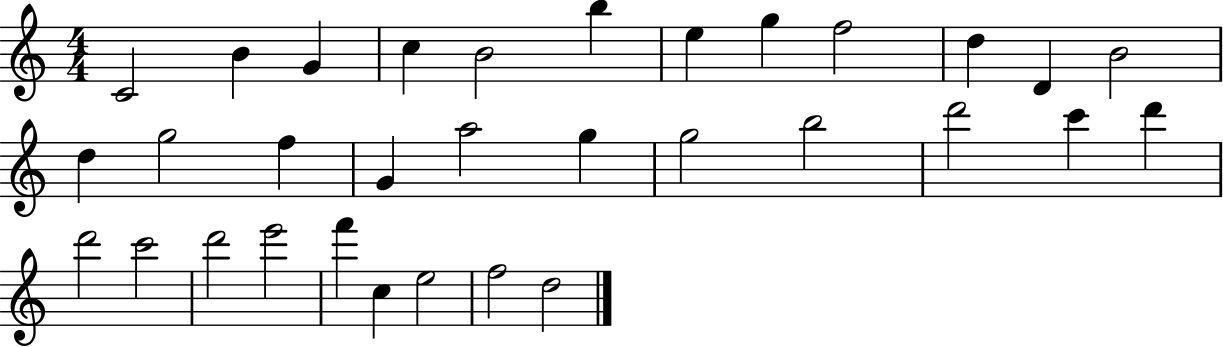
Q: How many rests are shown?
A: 0